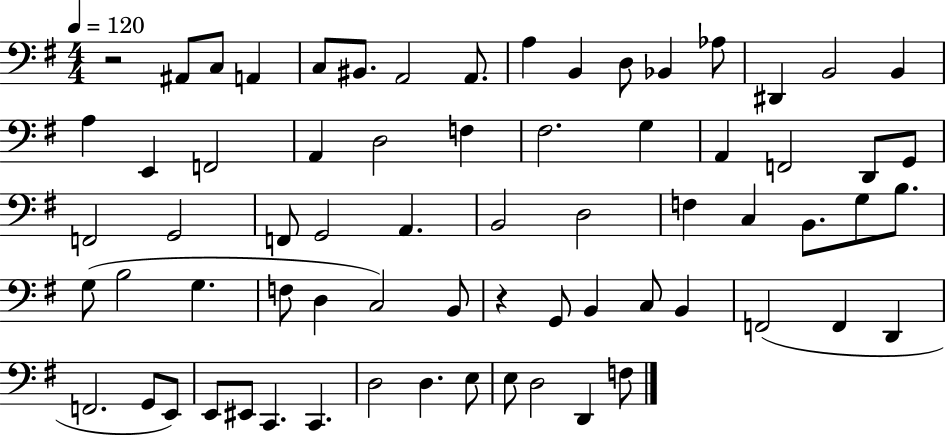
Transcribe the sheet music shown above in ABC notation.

X:1
T:
M:4/4
L:1/8
Q:1/4=120
K:G clef=bass
z4 ^A,, C, =A,,2 | C, ^B,,3/2 A,,4 A,,3/2 | A,2 B,,2 D, _B,,2 _A, | ^D,,2 B,,4 B,,2 |
A,2 E,,2 =F,,4 | A,,2 D,4 =F,2 | F,6 G,2 | A,,2 =F,,4 D,, G,, |
=F,,4 G,,4 | =F,, G,,4 A,,3 | B,,4 D,4 | =F,2 C,2 B,,3/2 G, B,3/2 |
(G, B,4 G,3 | =F, D,2 C,4) B,, | z2 G,, B,,2 C, B,,2 | (=F,,4 =F,,2 D,,2 |
=F,,6 G,, E,,) | E,, ^E,, C,,3 C,,3 | D,4 D,3 E, | E, D,4 D,,2 =F, |]